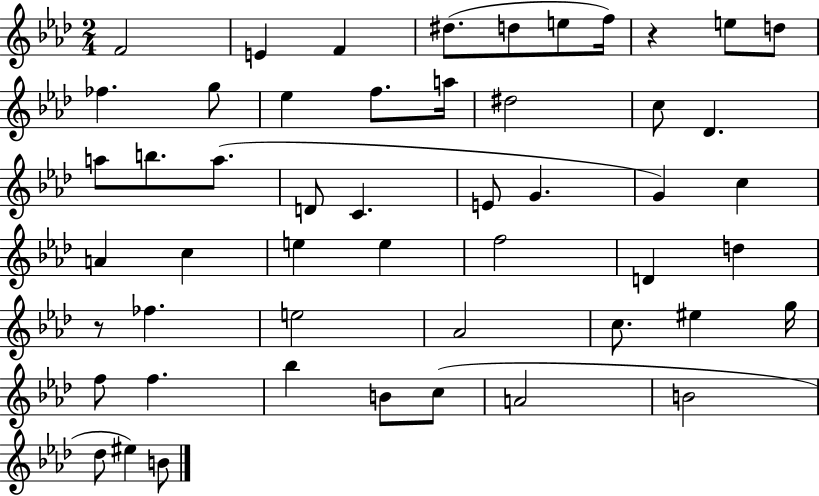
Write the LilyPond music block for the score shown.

{
  \clef treble
  \numericTimeSignature
  \time 2/4
  \key aes \major
  f'2 | e'4 f'4 | dis''8.( d''8 e''8 f''16) | r4 e''8 d''8 | \break fes''4. g''8 | ees''4 f''8. a''16 | dis''2 | c''8 des'4. | \break a''8 b''8. a''8.( | d'8 c'4. | e'8 g'4. | g'4) c''4 | \break a'4 c''4 | e''4 e''4 | f''2 | d'4 d''4 | \break r8 fes''4. | e''2 | aes'2 | c''8. eis''4 g''16 | \break f''8 f''4. | bes''4 b'8 c''8( | a'2 | b'2 | \break des''8 eis''4) b'8 | \bar "|."
}